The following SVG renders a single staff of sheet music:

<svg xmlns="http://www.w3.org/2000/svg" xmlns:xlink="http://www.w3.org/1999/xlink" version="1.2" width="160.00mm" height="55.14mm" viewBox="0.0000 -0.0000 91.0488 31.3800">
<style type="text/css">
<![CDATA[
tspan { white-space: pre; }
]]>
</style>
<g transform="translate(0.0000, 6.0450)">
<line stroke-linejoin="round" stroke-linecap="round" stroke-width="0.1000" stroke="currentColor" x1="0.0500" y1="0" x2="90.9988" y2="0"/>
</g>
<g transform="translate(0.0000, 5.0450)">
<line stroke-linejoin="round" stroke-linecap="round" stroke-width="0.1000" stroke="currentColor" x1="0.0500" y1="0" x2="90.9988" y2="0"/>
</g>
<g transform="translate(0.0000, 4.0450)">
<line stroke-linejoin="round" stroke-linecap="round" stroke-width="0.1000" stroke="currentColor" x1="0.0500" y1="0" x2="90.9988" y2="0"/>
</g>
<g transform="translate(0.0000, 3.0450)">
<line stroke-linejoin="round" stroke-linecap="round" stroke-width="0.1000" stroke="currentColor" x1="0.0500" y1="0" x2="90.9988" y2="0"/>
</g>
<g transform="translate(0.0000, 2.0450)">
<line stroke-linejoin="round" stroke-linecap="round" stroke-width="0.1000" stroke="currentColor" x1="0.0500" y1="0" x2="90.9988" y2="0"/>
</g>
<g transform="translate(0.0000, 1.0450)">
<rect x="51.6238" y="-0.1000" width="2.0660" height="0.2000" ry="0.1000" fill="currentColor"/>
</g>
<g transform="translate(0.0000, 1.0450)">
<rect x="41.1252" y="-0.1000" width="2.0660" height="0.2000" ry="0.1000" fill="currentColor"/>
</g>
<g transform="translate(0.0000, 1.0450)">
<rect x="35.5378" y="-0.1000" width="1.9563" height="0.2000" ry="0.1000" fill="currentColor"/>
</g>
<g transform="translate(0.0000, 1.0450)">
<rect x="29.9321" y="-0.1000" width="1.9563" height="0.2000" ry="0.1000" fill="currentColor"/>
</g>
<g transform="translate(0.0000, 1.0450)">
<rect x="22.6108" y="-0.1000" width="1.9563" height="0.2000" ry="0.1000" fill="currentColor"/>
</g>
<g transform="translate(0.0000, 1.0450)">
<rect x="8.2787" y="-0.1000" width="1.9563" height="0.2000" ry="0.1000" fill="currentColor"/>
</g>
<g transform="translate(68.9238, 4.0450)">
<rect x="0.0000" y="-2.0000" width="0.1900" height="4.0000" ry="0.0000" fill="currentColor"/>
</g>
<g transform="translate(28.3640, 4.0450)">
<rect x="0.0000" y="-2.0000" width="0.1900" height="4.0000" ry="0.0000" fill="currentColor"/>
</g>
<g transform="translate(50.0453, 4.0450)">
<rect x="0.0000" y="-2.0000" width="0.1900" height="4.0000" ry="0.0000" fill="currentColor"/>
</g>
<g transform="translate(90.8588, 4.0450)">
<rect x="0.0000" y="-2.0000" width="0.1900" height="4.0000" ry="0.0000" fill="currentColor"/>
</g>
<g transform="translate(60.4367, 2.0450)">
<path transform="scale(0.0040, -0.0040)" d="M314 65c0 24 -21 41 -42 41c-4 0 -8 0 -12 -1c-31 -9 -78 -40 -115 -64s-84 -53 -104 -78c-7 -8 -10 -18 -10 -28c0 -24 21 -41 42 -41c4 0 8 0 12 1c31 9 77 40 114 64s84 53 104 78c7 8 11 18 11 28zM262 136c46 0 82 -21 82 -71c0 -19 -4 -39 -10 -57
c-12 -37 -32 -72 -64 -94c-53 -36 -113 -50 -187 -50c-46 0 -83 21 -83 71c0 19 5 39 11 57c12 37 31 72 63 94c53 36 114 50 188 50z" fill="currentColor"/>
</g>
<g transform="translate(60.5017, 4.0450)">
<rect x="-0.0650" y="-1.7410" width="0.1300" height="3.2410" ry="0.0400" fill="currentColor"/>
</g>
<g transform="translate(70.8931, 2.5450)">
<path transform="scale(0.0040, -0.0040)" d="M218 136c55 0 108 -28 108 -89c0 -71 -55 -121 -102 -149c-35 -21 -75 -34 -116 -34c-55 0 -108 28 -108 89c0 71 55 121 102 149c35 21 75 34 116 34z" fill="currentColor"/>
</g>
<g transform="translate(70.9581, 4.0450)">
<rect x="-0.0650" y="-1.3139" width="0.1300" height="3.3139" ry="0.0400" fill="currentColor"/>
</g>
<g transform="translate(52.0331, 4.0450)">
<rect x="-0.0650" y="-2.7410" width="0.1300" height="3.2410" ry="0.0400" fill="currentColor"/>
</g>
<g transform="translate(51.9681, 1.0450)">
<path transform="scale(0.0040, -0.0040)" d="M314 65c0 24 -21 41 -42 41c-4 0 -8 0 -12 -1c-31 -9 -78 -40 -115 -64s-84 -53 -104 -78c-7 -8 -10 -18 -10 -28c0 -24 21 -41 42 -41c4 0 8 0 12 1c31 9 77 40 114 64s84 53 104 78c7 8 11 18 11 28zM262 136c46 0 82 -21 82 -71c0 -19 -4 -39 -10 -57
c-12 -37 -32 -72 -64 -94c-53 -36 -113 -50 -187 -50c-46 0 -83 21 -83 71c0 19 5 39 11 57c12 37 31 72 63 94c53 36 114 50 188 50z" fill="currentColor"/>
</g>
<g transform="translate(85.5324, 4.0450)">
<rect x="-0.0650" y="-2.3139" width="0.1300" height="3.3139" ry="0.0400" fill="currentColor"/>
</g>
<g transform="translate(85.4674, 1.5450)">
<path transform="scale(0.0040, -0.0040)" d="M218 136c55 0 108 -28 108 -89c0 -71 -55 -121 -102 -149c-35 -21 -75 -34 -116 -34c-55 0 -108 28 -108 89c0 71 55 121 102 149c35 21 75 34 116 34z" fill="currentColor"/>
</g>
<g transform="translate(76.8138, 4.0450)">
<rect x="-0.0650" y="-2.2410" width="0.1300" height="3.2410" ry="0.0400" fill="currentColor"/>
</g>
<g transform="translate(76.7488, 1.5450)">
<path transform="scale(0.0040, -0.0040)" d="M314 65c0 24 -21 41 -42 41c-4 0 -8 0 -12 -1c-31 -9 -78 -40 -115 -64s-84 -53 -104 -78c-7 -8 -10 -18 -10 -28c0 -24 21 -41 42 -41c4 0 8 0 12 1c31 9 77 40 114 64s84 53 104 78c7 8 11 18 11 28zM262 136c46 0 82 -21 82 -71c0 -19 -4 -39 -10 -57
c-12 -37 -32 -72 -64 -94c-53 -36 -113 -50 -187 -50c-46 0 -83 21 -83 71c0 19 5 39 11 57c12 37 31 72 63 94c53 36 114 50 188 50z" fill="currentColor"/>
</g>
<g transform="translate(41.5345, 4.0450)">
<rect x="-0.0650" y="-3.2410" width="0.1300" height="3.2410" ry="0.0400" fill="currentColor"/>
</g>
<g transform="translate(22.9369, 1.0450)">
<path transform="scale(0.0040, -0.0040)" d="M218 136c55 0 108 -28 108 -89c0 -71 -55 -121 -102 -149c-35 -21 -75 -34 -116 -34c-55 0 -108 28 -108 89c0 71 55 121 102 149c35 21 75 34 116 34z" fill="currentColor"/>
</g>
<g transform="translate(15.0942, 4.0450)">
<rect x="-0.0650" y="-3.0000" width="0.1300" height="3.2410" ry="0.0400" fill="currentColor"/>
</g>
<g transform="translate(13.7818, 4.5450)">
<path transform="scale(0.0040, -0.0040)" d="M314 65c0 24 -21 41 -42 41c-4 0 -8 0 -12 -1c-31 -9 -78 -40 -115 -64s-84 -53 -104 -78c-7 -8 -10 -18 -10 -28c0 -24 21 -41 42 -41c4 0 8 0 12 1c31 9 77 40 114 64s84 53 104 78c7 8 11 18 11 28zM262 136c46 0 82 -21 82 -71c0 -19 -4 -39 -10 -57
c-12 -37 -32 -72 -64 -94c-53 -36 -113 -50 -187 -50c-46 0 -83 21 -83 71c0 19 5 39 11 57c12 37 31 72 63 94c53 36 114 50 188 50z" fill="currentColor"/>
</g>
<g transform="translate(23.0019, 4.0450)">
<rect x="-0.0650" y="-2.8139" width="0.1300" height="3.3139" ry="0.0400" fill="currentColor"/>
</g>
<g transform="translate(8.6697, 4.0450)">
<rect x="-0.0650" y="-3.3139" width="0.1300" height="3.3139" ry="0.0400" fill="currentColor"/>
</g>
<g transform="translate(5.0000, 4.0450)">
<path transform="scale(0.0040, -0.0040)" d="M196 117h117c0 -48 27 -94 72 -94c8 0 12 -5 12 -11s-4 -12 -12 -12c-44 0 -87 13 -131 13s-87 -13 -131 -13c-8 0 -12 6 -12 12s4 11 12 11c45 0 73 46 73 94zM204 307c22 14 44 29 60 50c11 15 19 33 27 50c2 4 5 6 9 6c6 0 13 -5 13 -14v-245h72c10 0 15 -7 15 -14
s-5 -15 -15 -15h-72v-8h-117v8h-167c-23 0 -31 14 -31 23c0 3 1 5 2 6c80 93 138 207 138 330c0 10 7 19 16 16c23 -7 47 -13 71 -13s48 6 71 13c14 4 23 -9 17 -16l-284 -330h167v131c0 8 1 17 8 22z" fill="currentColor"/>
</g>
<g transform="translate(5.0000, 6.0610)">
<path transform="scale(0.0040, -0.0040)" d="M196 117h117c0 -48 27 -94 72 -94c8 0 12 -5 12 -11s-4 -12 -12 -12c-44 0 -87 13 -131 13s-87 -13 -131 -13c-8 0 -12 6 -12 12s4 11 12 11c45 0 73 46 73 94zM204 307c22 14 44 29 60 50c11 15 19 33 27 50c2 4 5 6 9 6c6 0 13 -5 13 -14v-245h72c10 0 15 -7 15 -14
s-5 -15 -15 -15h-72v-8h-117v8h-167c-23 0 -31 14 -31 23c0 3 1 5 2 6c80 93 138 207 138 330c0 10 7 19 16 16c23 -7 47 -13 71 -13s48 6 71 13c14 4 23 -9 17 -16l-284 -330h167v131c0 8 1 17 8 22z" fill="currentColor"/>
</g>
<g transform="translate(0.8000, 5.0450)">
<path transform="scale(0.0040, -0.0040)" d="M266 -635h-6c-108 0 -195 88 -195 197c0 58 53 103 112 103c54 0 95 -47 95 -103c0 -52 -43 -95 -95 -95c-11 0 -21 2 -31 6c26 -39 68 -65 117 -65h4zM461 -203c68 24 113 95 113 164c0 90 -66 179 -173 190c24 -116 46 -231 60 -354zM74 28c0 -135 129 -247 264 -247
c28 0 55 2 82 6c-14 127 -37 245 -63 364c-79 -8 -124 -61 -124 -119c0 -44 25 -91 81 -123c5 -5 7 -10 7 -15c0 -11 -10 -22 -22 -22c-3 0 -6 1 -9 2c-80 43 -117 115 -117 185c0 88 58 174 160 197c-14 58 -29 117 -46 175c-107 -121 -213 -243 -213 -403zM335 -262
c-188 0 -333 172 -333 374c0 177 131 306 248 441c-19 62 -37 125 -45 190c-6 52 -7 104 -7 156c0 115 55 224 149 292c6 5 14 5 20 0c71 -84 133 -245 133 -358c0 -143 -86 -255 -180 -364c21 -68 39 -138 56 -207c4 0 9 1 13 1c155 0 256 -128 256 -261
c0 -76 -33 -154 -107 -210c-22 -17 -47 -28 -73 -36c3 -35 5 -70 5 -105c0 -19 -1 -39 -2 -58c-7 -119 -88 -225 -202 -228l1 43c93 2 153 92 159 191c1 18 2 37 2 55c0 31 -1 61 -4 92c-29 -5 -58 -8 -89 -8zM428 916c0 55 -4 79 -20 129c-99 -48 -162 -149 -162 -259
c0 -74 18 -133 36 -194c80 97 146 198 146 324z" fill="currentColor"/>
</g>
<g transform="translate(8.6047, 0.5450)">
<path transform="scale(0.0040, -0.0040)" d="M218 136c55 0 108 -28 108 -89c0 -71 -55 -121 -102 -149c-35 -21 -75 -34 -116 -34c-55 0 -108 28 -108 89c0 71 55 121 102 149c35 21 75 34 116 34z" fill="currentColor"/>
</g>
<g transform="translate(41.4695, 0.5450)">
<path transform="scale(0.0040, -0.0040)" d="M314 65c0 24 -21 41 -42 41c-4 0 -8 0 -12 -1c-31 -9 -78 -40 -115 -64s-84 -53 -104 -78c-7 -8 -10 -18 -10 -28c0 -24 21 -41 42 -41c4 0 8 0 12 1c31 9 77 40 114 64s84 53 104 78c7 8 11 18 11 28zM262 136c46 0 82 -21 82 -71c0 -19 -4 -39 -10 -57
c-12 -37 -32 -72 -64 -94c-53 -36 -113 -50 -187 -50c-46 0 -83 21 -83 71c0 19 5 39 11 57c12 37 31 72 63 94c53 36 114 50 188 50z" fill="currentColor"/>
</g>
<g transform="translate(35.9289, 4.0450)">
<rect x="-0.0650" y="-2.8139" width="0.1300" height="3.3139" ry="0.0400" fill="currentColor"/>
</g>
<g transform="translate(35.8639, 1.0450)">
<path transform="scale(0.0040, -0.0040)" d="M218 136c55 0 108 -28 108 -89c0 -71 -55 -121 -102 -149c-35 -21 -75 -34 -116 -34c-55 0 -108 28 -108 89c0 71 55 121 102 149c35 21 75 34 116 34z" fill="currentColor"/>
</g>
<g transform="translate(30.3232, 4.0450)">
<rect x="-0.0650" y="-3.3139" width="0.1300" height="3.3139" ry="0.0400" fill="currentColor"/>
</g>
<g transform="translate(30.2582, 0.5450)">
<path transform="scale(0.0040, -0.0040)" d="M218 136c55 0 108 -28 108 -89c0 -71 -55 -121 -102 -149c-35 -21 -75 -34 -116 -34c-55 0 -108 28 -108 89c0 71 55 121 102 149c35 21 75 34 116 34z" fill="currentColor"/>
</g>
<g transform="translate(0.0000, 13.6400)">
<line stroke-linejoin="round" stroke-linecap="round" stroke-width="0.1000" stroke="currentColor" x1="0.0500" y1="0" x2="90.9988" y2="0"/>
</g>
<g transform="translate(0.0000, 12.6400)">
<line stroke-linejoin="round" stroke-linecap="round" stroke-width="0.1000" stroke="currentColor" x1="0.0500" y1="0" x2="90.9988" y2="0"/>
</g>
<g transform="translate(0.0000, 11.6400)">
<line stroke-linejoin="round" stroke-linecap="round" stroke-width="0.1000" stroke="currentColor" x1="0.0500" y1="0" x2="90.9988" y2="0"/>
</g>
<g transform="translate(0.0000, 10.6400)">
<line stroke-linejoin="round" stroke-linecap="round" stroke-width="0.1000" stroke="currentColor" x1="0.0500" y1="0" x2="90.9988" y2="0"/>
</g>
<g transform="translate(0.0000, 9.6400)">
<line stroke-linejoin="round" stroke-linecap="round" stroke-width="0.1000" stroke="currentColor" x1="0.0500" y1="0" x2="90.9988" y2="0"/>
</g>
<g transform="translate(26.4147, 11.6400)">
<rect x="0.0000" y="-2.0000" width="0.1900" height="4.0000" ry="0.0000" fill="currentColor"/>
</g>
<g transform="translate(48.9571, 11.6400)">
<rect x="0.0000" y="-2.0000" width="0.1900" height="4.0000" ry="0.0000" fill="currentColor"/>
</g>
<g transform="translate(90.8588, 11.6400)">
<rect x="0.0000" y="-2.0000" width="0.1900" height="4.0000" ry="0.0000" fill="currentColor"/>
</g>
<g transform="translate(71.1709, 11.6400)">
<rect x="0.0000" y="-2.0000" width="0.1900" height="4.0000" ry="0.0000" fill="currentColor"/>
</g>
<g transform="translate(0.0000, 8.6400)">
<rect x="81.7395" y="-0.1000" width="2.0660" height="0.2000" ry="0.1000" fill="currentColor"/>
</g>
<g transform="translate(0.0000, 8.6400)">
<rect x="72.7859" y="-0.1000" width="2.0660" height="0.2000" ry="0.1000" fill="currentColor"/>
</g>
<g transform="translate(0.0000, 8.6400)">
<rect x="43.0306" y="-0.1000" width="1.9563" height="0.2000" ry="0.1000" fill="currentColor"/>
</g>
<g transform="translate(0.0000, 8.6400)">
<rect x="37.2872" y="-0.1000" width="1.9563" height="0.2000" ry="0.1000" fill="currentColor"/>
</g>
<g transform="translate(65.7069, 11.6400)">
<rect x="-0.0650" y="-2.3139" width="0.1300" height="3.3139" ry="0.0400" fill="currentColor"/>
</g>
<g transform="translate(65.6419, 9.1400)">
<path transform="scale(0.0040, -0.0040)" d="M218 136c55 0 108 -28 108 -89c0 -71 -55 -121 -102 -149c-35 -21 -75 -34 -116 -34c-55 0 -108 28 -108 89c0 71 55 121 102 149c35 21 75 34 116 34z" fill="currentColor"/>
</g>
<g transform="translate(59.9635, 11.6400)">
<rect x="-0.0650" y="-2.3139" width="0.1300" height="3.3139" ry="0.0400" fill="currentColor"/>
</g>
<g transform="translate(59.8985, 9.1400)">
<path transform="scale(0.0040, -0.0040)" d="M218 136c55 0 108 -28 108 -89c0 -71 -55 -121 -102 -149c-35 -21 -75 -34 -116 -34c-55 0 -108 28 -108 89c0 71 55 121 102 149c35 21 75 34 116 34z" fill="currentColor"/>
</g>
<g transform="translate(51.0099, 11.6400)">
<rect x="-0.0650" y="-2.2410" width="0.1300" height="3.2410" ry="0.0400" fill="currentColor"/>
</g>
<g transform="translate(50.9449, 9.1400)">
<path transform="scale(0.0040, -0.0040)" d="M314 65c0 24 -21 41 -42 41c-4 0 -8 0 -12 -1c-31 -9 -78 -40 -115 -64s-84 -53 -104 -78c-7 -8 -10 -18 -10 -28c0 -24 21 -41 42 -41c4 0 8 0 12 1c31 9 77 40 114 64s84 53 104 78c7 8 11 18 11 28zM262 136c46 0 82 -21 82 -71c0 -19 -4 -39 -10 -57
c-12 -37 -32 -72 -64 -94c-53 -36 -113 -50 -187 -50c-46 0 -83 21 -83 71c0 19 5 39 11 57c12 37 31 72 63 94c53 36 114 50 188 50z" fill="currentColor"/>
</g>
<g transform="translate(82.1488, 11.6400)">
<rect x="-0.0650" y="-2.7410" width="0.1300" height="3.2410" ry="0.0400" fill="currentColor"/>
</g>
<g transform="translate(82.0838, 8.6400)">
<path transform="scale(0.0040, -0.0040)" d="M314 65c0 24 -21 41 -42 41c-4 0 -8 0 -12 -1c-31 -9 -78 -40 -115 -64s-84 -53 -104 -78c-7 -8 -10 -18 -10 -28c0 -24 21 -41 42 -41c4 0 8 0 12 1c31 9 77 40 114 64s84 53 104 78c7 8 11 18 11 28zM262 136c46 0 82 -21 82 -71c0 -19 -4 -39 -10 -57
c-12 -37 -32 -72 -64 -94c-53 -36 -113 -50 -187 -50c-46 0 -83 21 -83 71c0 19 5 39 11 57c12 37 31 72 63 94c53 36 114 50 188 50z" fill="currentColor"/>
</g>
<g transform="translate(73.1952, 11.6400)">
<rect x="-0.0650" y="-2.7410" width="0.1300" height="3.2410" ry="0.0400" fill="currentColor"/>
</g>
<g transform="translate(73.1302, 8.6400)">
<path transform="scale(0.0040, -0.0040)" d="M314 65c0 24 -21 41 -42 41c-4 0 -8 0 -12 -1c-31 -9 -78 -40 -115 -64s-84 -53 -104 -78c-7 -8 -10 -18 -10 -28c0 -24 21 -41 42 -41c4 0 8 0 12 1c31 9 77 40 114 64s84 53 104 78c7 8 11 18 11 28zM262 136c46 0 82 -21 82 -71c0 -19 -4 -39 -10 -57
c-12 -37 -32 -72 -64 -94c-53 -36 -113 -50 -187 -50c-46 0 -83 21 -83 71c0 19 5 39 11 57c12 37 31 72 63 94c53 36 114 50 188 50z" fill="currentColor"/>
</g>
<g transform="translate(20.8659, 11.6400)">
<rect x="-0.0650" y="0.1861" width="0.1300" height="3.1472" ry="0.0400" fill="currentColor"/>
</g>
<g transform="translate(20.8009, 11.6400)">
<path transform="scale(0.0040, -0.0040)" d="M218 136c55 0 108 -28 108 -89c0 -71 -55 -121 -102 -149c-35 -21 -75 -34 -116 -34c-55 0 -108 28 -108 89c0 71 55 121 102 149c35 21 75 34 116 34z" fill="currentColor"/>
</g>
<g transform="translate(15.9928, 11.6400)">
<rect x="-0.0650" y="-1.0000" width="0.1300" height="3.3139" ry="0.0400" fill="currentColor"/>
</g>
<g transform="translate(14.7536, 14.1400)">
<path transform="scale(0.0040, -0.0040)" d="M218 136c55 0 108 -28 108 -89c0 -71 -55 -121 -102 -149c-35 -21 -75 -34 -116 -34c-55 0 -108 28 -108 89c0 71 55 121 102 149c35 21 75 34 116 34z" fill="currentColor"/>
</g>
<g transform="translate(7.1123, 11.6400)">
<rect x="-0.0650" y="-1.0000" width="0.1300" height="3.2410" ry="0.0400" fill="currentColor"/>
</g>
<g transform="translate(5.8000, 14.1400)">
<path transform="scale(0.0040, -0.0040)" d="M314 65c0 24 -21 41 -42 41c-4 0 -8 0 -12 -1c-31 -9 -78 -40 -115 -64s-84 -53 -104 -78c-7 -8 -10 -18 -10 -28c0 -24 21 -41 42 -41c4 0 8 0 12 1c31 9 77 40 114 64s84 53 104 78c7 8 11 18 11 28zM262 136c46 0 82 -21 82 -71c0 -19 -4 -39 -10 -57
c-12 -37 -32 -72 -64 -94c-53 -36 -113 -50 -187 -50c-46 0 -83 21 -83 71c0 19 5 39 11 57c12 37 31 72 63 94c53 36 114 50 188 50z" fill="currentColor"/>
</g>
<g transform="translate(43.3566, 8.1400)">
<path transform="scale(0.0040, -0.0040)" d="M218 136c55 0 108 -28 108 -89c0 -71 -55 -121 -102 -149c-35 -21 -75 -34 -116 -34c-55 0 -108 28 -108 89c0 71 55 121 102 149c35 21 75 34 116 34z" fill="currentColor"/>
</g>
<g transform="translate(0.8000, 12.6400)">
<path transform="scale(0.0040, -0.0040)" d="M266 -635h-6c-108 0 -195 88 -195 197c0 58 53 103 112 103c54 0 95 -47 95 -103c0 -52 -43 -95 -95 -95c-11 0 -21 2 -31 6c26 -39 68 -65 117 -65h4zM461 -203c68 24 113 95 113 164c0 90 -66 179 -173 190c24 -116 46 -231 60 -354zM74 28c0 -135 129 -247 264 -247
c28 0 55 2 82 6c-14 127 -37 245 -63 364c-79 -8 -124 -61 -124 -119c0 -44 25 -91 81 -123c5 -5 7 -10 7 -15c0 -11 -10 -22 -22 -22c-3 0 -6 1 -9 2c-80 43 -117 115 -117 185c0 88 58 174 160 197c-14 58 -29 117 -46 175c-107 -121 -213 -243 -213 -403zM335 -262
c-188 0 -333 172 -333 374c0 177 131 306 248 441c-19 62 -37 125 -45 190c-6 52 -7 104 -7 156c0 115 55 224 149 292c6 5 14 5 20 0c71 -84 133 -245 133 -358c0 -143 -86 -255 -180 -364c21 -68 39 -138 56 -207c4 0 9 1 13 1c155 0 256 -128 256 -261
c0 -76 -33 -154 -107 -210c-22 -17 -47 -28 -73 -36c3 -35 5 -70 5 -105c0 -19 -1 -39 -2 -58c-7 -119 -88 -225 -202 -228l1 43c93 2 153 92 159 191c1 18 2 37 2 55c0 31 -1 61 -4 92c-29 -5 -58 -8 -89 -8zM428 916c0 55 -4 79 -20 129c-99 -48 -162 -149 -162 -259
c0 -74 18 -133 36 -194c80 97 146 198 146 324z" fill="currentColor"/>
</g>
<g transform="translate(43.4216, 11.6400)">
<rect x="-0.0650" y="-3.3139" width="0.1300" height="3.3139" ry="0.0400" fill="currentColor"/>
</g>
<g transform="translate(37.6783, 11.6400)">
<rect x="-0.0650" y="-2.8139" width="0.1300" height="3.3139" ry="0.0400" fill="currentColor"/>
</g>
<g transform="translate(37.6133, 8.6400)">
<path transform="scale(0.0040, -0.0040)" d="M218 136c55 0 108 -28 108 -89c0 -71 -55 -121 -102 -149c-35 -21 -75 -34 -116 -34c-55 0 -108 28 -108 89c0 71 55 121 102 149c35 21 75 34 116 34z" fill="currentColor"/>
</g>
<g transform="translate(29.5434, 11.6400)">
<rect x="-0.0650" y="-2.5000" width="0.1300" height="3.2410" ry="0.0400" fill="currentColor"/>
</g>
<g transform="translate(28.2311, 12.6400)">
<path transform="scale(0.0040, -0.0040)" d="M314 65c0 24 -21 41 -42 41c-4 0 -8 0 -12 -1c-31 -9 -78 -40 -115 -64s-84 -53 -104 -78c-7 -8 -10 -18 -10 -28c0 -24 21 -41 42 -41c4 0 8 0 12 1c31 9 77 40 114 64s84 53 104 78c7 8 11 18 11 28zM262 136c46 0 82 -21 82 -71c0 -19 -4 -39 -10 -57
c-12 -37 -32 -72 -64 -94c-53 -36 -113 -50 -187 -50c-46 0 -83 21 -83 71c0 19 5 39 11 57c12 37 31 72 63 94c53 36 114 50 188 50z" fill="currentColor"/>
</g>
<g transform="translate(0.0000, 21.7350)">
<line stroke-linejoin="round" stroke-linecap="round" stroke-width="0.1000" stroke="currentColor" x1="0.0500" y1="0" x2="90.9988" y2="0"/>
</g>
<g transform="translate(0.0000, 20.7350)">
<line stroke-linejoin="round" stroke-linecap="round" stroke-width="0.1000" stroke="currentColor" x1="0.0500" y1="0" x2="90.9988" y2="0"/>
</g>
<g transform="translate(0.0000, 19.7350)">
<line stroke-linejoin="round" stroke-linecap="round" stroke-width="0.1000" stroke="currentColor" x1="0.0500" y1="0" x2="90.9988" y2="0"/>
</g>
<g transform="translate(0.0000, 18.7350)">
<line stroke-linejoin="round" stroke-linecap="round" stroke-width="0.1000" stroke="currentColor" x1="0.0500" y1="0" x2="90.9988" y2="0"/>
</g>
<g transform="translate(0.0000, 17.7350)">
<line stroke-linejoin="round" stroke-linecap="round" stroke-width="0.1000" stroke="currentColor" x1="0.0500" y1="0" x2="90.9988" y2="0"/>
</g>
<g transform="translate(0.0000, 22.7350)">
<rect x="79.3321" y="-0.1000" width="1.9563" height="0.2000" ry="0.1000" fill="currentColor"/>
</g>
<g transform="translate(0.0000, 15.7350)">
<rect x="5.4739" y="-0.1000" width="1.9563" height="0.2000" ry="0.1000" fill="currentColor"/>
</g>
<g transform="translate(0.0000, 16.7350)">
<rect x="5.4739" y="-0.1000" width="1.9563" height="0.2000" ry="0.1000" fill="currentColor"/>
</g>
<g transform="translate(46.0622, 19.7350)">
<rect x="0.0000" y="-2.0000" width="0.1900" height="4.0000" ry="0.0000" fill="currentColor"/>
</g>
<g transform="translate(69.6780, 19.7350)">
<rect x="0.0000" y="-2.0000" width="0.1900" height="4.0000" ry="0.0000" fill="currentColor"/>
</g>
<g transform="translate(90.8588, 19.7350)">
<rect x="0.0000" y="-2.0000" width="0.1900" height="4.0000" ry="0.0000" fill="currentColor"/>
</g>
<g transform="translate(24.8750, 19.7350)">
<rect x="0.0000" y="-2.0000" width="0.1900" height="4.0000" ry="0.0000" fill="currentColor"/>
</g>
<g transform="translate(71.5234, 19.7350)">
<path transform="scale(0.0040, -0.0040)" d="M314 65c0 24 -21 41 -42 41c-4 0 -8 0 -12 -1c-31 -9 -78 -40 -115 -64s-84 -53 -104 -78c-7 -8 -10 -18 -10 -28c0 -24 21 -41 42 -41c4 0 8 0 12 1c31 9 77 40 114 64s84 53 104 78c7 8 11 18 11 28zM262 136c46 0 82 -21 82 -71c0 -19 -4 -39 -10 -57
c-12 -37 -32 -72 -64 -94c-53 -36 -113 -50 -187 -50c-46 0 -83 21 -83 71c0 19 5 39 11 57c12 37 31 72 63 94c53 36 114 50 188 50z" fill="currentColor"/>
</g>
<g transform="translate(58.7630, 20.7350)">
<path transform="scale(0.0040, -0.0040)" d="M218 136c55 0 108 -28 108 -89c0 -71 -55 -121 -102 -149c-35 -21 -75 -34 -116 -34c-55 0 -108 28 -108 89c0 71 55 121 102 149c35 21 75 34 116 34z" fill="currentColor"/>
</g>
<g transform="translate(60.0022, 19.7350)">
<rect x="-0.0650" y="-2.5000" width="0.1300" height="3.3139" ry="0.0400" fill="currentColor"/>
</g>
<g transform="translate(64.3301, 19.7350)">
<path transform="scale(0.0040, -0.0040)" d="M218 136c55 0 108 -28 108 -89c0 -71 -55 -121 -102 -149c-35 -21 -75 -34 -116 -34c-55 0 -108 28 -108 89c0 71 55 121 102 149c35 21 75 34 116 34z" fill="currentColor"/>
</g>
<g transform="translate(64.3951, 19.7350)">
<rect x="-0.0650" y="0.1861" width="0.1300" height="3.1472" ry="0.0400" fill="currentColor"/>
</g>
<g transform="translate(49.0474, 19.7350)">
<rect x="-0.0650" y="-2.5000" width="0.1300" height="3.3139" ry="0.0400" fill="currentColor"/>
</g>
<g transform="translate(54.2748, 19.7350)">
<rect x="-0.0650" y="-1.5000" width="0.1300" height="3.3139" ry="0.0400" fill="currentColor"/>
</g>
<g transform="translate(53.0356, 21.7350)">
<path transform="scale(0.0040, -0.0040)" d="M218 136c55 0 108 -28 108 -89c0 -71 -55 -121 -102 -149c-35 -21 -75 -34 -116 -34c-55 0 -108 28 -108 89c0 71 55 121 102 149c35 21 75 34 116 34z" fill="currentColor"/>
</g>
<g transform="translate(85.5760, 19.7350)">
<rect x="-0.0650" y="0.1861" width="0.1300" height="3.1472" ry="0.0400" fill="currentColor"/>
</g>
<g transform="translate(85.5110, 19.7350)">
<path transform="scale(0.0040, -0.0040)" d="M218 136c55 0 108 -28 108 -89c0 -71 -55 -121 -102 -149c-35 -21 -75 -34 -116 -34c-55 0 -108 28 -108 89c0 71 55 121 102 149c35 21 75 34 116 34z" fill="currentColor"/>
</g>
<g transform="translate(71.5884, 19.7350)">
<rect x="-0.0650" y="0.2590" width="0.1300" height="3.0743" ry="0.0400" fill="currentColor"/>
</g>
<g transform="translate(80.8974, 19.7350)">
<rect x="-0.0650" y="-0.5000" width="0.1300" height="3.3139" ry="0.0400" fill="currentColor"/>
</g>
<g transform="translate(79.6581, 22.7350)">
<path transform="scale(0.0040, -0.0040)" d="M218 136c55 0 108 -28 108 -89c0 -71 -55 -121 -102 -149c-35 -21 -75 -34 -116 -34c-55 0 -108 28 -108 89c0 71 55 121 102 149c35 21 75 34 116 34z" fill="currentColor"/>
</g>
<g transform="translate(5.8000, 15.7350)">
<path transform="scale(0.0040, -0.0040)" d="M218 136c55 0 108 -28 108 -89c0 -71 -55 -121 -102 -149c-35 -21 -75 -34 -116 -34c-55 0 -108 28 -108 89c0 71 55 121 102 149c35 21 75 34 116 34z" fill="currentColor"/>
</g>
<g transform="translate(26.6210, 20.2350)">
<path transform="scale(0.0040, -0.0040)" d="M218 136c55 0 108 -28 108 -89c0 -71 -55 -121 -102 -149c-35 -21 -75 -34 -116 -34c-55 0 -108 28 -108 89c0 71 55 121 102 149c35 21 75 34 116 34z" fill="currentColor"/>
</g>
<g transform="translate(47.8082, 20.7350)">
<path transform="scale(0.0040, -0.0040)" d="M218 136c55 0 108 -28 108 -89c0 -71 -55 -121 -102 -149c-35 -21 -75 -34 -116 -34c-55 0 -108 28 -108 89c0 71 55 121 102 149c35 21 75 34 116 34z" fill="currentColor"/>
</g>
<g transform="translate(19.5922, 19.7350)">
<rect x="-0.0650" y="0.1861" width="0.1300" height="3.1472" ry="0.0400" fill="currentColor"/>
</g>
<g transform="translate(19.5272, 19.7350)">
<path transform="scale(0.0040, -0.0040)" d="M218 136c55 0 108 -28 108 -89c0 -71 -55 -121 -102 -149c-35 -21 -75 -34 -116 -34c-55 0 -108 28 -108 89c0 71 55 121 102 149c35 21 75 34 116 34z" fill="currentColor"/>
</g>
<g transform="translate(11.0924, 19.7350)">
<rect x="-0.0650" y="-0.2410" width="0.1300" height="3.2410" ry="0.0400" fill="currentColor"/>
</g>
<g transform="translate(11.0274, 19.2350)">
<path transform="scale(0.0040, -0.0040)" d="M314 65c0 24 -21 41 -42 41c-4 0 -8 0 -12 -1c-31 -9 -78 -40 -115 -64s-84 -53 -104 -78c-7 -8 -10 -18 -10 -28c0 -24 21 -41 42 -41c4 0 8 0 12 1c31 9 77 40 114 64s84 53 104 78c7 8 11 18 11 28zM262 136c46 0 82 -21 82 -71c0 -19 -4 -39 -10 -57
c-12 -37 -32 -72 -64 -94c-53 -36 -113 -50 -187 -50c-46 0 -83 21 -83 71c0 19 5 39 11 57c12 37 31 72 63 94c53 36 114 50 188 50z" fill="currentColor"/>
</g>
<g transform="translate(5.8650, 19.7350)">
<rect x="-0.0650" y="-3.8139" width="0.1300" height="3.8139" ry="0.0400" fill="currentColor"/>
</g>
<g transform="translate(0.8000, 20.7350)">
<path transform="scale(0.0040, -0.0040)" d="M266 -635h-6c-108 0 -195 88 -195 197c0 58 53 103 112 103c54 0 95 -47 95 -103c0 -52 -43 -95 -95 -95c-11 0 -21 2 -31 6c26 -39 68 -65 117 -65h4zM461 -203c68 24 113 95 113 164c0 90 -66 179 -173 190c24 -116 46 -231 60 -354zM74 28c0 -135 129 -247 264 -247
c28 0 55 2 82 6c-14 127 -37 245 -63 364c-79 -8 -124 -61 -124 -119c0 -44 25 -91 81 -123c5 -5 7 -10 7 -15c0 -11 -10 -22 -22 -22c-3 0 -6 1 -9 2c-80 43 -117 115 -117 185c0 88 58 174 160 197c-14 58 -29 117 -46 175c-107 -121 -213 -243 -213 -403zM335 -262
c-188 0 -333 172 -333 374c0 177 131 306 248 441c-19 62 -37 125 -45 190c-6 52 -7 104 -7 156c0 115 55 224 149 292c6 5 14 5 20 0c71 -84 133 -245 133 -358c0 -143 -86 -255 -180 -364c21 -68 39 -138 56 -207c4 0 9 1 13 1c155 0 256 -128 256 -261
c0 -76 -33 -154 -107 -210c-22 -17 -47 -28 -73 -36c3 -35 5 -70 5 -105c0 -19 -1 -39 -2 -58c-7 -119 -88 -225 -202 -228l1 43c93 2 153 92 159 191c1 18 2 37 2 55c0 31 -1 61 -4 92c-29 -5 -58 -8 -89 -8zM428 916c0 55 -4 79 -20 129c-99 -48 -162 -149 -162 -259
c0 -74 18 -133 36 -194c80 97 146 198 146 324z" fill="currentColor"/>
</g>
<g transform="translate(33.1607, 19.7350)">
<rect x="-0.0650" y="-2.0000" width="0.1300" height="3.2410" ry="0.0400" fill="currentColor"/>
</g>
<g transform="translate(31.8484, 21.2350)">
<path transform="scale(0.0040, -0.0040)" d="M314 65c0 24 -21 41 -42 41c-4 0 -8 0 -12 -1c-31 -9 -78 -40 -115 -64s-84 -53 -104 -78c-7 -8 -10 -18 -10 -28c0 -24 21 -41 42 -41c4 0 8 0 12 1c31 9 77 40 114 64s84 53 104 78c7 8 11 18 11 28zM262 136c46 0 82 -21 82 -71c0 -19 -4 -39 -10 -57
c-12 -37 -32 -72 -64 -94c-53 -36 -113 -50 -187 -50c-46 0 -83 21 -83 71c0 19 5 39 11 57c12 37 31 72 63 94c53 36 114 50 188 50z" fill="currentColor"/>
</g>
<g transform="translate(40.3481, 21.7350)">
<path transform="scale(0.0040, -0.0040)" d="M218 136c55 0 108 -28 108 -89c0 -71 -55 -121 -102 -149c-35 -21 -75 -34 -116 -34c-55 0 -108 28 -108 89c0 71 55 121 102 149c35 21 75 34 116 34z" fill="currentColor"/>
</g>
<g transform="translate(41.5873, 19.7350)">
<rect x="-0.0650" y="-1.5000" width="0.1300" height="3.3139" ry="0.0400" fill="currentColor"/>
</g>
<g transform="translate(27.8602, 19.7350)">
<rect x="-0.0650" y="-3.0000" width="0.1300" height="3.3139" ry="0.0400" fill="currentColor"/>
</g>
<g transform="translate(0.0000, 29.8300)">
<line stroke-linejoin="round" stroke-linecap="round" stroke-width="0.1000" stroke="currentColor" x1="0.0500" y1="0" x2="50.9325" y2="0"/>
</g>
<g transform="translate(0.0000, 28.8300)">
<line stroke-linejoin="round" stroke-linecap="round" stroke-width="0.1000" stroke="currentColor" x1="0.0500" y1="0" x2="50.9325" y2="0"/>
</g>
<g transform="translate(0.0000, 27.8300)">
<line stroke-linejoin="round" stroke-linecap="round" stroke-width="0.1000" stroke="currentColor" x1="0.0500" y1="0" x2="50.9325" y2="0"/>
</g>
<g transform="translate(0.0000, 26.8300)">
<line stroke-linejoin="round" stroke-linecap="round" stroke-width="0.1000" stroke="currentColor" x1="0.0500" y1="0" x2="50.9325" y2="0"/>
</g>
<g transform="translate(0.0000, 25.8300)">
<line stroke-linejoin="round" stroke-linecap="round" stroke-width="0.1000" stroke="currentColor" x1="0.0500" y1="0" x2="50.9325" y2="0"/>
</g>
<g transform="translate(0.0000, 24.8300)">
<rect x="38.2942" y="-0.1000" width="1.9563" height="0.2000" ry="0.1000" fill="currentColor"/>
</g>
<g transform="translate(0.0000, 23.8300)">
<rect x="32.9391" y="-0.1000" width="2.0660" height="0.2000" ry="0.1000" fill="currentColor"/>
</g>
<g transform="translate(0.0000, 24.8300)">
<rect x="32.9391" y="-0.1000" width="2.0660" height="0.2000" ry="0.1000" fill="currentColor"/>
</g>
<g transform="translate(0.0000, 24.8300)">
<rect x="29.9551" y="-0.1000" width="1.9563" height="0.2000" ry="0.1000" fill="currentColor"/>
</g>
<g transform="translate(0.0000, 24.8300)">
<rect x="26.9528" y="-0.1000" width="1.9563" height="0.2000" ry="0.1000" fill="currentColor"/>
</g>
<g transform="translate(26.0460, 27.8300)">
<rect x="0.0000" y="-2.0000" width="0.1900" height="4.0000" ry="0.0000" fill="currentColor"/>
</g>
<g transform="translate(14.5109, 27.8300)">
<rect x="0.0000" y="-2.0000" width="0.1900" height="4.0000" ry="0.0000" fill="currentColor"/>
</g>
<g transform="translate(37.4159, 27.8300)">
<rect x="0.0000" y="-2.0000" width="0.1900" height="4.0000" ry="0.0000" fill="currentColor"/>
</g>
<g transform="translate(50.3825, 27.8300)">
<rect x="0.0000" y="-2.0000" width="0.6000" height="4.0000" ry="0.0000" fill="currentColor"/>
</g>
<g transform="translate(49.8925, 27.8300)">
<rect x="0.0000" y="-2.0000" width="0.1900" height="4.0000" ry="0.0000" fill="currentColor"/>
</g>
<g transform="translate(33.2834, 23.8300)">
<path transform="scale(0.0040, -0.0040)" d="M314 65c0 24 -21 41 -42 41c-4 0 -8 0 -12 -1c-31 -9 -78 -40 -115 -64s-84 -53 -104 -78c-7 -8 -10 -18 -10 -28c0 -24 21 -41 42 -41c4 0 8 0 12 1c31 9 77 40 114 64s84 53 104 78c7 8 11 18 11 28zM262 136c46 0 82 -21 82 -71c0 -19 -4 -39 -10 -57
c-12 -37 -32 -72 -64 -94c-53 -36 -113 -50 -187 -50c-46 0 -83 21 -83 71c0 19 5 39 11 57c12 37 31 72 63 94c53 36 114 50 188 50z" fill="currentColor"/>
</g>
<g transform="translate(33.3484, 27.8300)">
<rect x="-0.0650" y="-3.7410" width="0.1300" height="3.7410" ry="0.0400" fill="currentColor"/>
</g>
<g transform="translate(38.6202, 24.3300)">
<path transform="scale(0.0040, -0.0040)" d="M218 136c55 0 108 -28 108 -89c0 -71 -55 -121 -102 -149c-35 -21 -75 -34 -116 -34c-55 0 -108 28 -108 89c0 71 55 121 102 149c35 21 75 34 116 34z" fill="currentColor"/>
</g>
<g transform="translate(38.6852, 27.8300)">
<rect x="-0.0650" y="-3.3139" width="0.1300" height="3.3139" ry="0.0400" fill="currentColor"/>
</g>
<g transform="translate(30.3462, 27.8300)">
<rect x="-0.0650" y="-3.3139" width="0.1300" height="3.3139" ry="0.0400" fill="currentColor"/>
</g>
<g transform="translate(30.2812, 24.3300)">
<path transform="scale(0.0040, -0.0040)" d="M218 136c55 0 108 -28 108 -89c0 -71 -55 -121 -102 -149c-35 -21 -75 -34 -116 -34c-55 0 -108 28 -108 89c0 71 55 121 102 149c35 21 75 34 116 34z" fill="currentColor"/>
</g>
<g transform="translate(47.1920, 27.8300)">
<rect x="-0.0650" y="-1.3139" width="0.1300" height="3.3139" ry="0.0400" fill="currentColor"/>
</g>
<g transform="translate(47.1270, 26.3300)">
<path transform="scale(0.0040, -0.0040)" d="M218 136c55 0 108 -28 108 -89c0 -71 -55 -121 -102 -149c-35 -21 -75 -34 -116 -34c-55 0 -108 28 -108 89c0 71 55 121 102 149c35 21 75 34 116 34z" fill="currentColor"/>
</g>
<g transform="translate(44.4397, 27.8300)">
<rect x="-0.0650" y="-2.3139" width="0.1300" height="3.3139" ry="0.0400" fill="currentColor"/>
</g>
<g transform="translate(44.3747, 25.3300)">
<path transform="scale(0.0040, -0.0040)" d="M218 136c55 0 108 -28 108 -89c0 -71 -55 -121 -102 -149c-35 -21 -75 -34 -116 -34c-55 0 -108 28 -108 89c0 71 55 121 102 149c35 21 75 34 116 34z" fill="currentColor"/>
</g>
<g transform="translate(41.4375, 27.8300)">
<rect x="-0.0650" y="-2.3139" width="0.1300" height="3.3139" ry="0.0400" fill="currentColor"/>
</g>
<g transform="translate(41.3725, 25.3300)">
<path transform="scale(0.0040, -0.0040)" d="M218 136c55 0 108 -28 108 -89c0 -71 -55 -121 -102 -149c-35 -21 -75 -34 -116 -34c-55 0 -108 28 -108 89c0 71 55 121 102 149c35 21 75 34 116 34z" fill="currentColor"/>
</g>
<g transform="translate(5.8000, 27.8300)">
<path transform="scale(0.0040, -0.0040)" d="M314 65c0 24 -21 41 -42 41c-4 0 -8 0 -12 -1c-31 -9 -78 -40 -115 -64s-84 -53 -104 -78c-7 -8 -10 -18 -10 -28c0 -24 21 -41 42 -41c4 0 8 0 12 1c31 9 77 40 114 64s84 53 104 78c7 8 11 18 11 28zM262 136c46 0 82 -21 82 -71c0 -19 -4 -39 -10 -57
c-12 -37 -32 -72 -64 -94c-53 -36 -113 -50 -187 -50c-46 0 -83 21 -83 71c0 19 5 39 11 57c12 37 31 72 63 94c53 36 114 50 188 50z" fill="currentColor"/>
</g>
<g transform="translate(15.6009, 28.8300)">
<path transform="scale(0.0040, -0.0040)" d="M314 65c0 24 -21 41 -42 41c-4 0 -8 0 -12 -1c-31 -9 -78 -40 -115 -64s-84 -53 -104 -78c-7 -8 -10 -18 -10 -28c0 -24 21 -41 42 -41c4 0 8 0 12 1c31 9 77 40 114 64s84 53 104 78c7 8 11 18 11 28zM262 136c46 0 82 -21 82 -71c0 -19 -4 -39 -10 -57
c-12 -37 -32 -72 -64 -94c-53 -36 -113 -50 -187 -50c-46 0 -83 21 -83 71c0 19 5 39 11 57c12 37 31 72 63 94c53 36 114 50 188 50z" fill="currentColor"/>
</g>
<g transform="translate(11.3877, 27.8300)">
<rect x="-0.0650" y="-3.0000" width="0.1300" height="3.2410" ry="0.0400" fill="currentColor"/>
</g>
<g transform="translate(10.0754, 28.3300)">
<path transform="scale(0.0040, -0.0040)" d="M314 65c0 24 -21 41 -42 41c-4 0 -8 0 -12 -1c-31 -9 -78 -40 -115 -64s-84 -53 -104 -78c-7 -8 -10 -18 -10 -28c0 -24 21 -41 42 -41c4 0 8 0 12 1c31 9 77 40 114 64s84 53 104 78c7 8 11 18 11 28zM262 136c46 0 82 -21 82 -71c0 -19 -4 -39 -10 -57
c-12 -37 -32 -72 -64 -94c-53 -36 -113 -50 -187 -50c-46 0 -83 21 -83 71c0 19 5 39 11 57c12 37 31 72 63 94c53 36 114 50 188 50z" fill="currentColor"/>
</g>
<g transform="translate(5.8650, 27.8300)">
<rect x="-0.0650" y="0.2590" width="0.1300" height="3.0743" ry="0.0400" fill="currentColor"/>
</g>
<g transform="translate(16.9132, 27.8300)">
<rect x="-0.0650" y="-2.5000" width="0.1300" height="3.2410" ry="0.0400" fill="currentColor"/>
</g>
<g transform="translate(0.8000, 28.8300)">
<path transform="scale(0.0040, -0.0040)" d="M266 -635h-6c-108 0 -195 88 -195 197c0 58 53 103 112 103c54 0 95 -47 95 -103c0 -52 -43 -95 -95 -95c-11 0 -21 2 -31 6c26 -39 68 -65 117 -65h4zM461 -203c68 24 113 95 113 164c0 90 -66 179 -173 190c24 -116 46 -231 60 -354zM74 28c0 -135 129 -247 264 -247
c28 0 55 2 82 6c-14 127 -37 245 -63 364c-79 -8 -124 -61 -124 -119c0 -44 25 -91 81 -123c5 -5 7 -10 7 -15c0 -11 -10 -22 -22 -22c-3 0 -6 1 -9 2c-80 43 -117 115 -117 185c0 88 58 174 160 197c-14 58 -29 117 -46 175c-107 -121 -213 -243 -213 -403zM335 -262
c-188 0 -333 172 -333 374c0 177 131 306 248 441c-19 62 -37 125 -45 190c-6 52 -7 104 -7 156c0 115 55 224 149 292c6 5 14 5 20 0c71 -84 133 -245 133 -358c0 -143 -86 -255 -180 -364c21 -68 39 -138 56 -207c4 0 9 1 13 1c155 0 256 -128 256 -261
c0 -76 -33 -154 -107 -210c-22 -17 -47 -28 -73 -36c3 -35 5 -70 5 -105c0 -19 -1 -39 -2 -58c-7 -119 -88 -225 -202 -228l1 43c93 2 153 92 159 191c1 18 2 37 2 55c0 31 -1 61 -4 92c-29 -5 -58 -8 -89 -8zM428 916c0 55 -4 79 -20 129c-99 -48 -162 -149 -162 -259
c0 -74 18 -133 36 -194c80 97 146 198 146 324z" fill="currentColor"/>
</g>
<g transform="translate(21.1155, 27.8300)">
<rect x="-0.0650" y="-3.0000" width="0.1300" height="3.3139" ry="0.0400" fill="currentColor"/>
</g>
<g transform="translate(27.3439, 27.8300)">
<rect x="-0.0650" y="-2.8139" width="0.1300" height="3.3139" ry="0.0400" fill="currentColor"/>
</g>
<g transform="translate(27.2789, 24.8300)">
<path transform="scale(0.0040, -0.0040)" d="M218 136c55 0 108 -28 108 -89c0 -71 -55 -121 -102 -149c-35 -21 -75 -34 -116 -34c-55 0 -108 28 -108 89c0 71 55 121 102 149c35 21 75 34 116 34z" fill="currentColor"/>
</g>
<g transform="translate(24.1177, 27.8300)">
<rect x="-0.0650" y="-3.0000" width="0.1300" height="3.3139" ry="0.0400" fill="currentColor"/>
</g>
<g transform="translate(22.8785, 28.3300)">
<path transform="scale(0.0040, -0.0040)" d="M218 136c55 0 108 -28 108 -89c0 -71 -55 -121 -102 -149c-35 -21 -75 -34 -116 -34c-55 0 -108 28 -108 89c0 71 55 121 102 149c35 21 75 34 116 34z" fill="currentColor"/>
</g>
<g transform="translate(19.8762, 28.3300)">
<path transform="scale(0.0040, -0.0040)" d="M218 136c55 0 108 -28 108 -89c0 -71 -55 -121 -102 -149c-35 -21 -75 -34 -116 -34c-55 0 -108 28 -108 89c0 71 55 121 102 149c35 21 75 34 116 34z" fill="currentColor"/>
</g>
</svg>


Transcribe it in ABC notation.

X:1
T:
M:4/4
L:1/8
K:C
b2 A4 a2 | b2 a2 b4 | a4 f4 | e2 g4 g2 |
D4 D2 B2 | G4 a2 b2 | g4 g2 g2 | a4 a4 |
c'2 c4 B2 | A2 F4 E2 | G2 E2 G2 B2 | B4 C2 B2 |
B4 A4 | G4 A2 A2 | a2 b2 c'4 | b2 g2 g2 e2 |]